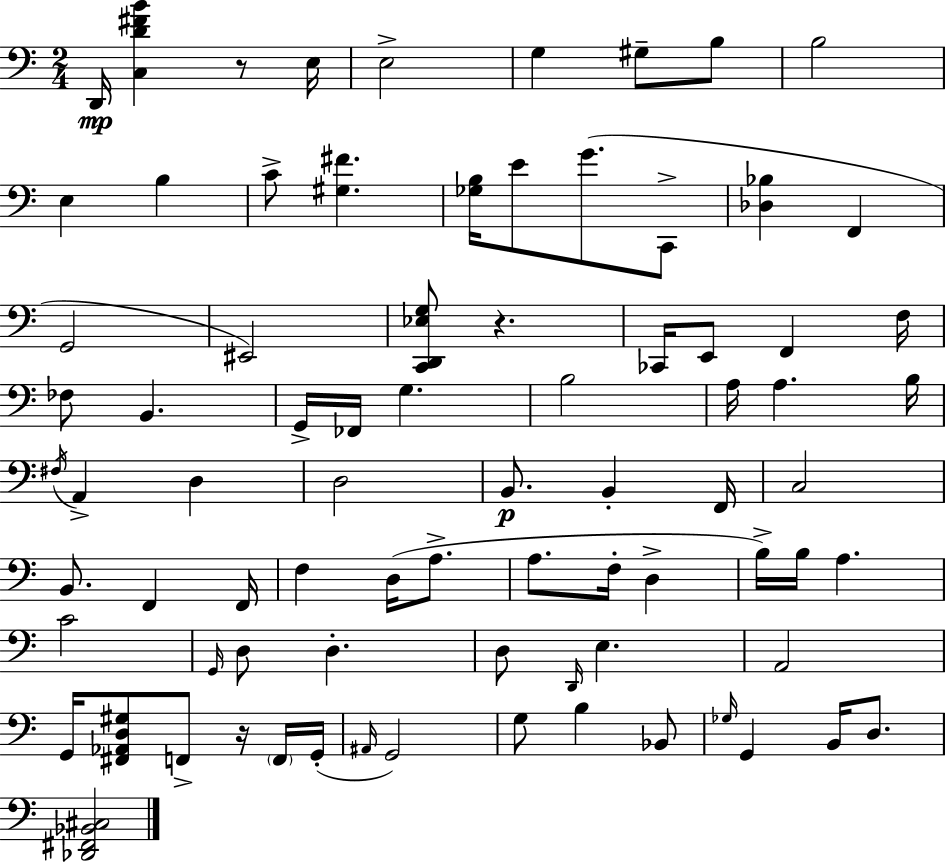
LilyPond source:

{
  \clef bass
  \numericTimeSignature
  \time 2/4
  \key a \minor
  d,16\mp <c d' fis' b'>4 r8 e16 | e2-> | g4 gis8-- b8 | b2 | \break e4 b4 | c'8-> <gis fis'>4. | <ges b>16 e'8 g'8.( c,8-> | <des bes>4 f,4 | \break g,2 | eis,2) | <c, d, ees g>8 r4. | ces,16 e,8 f,4 f16 | \break fes8 b,4. | g,16-> fes,16 g4. | b2 | a16 a4. b16 | \break \acciaccatura { fis16 } a,4-> d4 | d2 | b,8.\p b,4-. f,16 | c2 | \break b,8. f,4 f,16 | f4 d16( a8.-> | a8. f16-. d4-> | b16->) b16 a4. | \break c'2 | \grace { g,16 } d8 d4.-. | d8 \grace { d,16 } e4. | a,2 | \break g,16 <fis, aes, d gis>8 f,8-> r16 \parenthesize f,16 g,16-.( | \grace { ais,16 } g,2) | g8 b4 bes,8 | \grace { ges16 } g,4 b,16 d8. | \break <des, fis, bes, cis>2 | \bar "|."
}